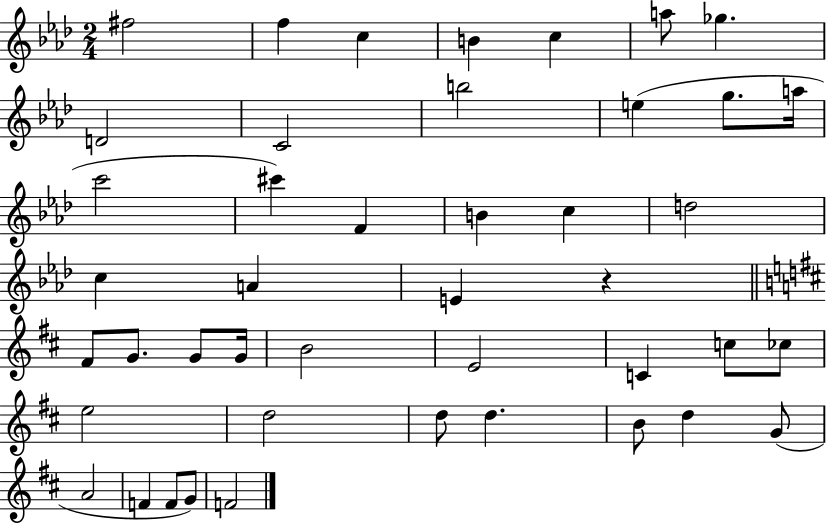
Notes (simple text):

F#5/h F5/q C5/q B4/q C5/q A5/e Gb5/q. D4/h C4/h B5/h E5/q G5/e. A5/s C6/h C#6/q F4/q B4/q C5/q D5/h C5/q A4/q E4/q R/q F#4/e G4/e. G4/e G4/s B4/h E4/h C4/q C5/e Cb5/e E5/h D5/h D5/e D5/q. B4/e D5/q G4/e A4/h F4/q F4/e G4/e F4/h